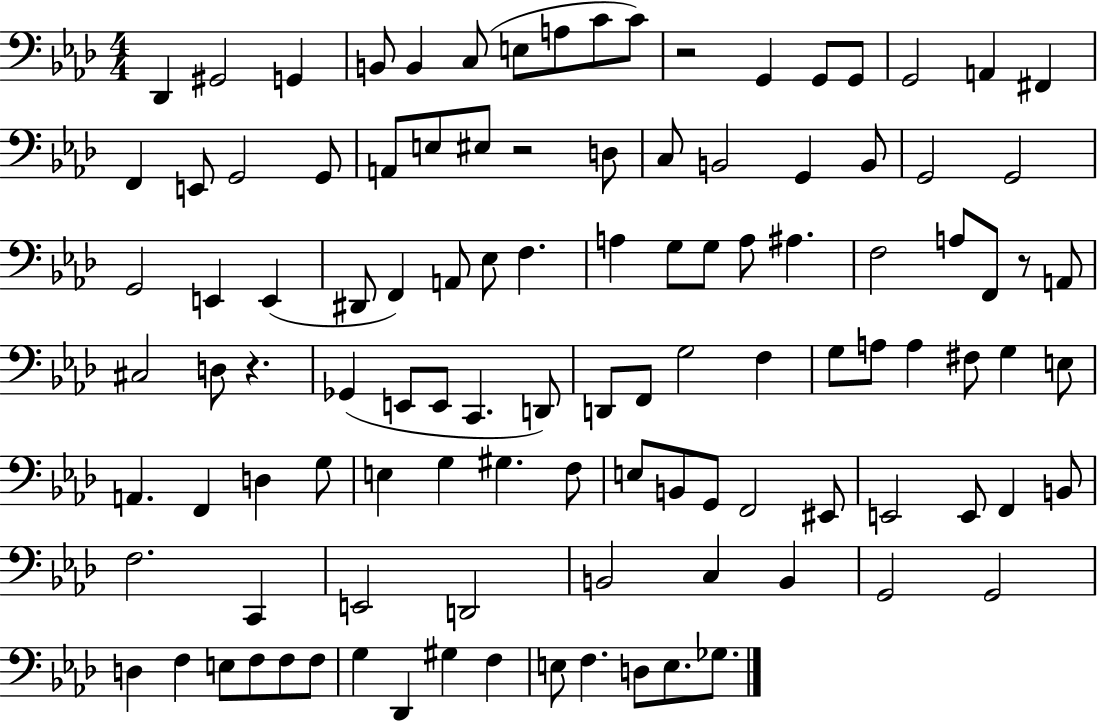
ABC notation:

X:1
T:
M:4/4
L:1/8
K:Ab clef=bass
D,,2 ^G,,4 =G,,2 | =B,, =B,,2 (C, =E, =A, C C) | z4 G,,2 G,, G,, | G,,4 =A,,2 ^F,,2 |
F,,2 =E,, G,,4 G,, | =A,, =E, ^E, z4 =D, | C, =B,,4 G,,2 =B,, | G,,4 G,,4 |
G,,4 =E,,2 (=E,,2 | ^D,, F,,2) =A,, E, F,3 | =A,2 G, G, =A, ^A,3 | F,4 =A, F,, z =A,, |
^C,4 =D, z3 | (_G,,2 =E,, =E,, C,,3 =D,,) | =D,, F,, G,4 F,2 | G, =A, =A,2 ^F, G,2 =E, |
=A,,3 F,,2 =D,2 G, | =E,2 G,2 ^G,3 F, | =E, =B,, G,, F,,4 ^E,, | =E,,4 =E,, F,,2 =B,, |
F,6 C,,2 | =E,,4 =D,,4 | =B,,4 C,2 =B,,2 | G,,4 G,,4 |
=D,2 F,2 =E, F, F, F, | G,2 D,,2 ^G,2 F,2 | =E, F,3 =D, =E,3/2 _G,3/2 |]